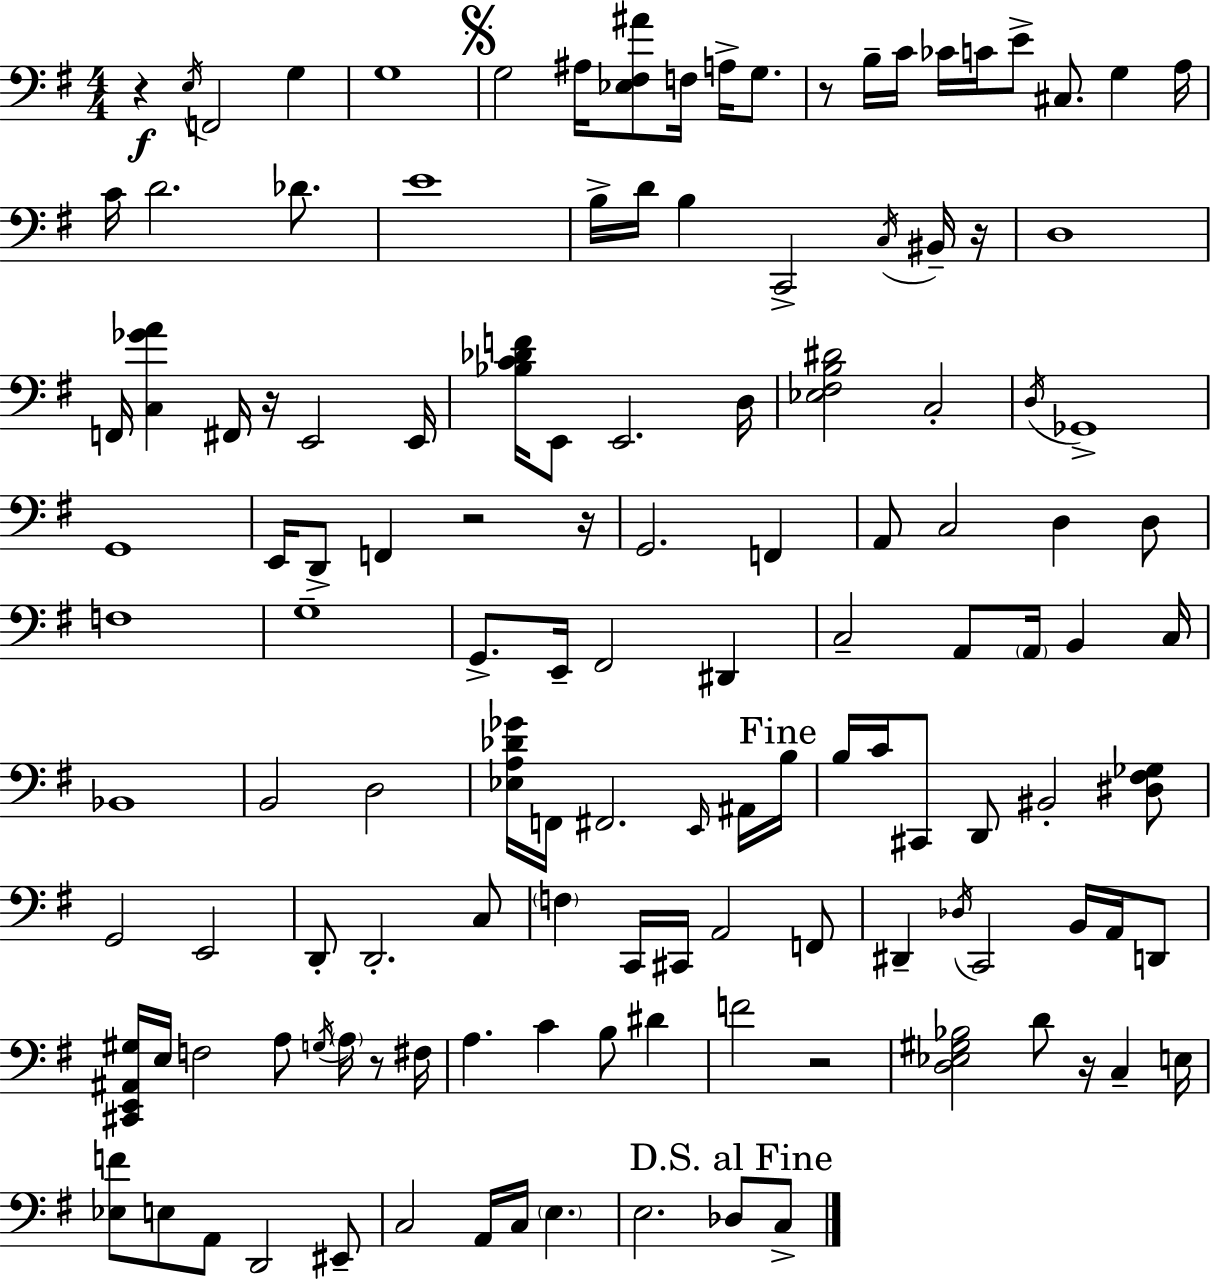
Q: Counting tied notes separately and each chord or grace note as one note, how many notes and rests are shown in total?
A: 131